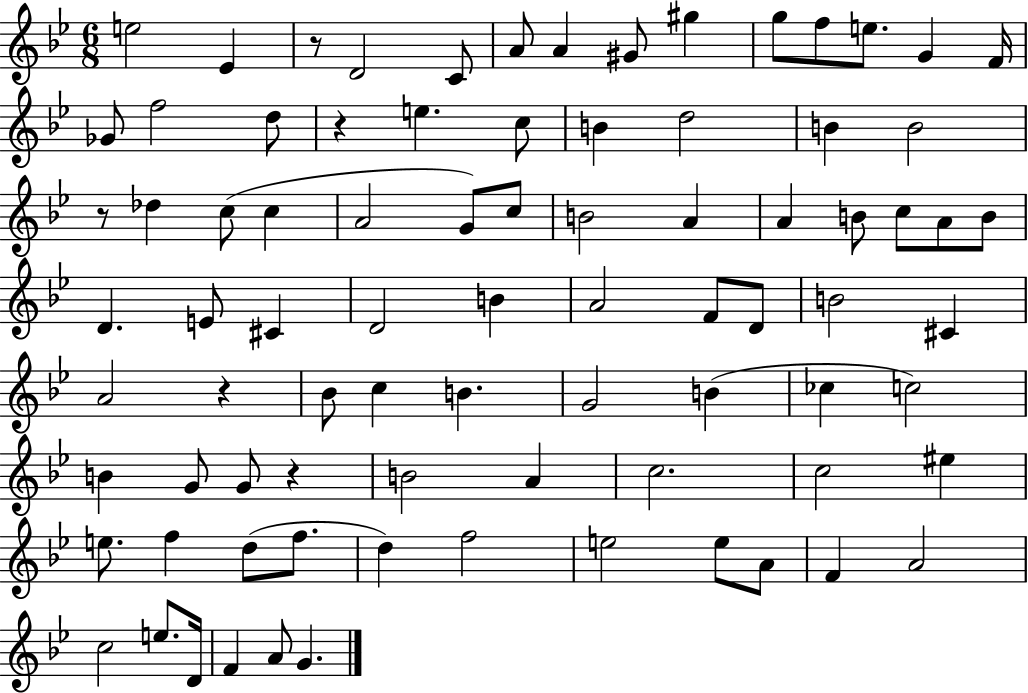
X:1
T:
M:6/8
L:1/8
K:Bb
=e4 _E2 | z D4 C | A A2 ^G ^g2 | g f =e3/2 G2 F/2 |
_G f4 d | z2 =e3 c | =B2 d4 | =B2 =B4 |
z _d2 (c c2 | A4 G) c | =B4 A2 | A2 =B c A =B |
D3 =E ^C2 | D4 =B2 | A4 F D | =B4 ^C2 |
A4 z2 | B c2 =B3 | G4 (=B2 | _c2 =c4) |
=B2 G G z2 | =B4 A2 | c6 | c4 ^e2 |
=e3/2 f2 (d f3/2 | d2) f4 | =e4 =e A | F2 A4 |
c4 =e3/2 D/2 | F2 A G3 |]